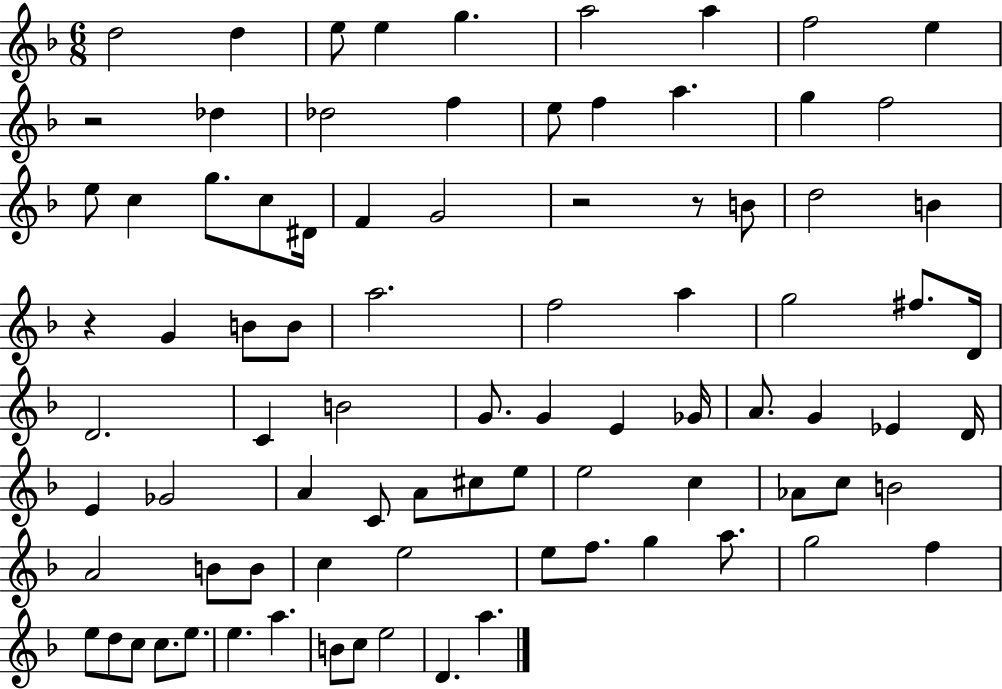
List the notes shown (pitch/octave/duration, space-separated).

D5/h D5/q E5/e E5/q G5/q. A5/h A5/q F5/h E5/q R/h Db5/q Db5/h F5/q E5/e F5/q A5/q. G5/q F5/h E5/e C5/q G5/e. C5/e D#4/s F4/q G4/h R/h R/e B4/e D5/h B4/q R/q G4/q B4/e B4/e A5/h. F5/h A5/q G5/h F#5/e. D4/s D4/h. C4/q B4/h G4/e. G4/q E4/q Gb4/s A4/e. G4/q Eb4/q D4/s E4/q Gb4/h A4/q C4/e A4/e C#5/e E5/e E5/h C5/q Ab4/e C5/e B4/h A4/h B4/e B4/e C5/q E5/h E5/e F5/e. G5/q A5/e. G5/h F5/q E5/e D5/e C5/e C5/e. E5/e. E5/q. A5/q. B4/e C5/e E5/h D4/q. A5/q.